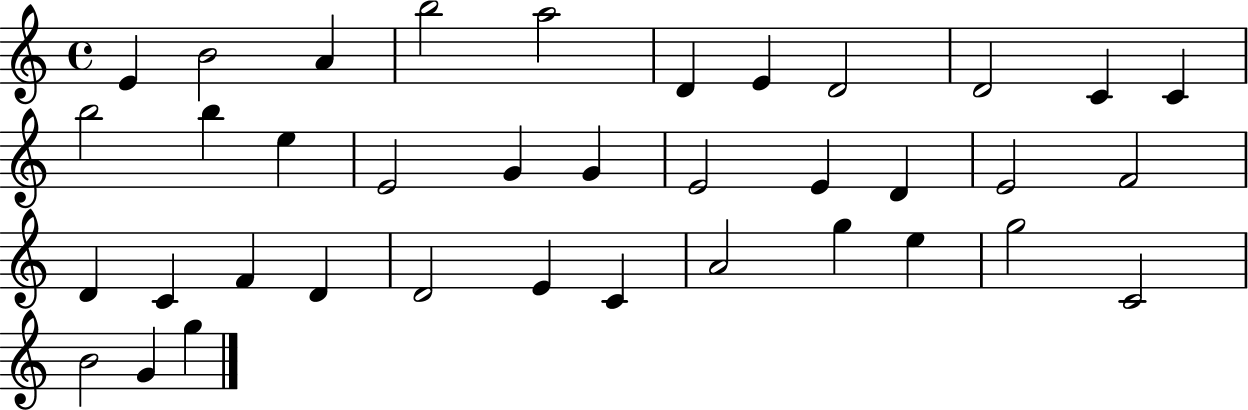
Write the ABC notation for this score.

X:1
T:
M:C
L:1/8
K:C
E2 B4 A2 | b4 a4 | D2 E2 D4 | D4 C2 C2 |
b4 b2 e2 | E4 G2 G2 | E4 E2 D2 | E4 F4 |
D2 C2 F2 D2 | D4 E2 C2 | A4 g2 e2 | g4 C4 |
B4 G2 g2 |]